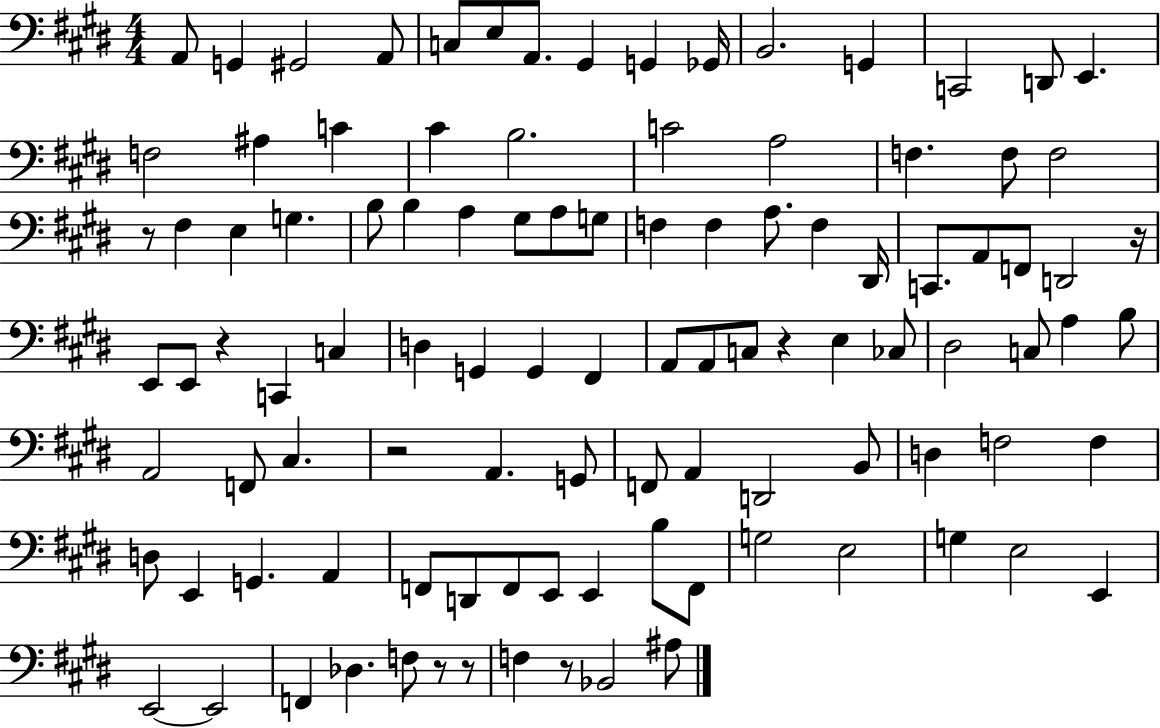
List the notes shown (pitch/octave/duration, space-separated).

A2/e G2/q G#2/h A2/e C3/e E3/e A2/e. G#2/q G2/q Gb2/s B2/h. G2/q C2/h D2/e E2/q. F3/h A#3/q C4/q C#4/q B3/h. C4/h A3/h F3/q. F3/e F3/h R/e F#3/q E3/q G3/q. B3/e B3/q A3/q G#3/e A3/e G3/e F3/q F3/q A3/e. F3/q D#2/s C2/e. A2/e F2/e D2/h R/s E2/e E2/e R/q C2/q C3/q D3/q G2/q G2/q F#2/q A2/e A2/e C3/e R/q E3/q Cb3/e D#3/h C3/e A3/q B3/e A2/h F2/e C#3/q. R/h A2/q. G2/e F2/e A2/q D2/h B2/e D3/q F3/h F3/q D3/e E2/q G2/q. A2/q F2/e D2/e F2/e E2/e E2/q B3/e F2/e G3/h E3/h G3/q E3/h E2/q E2/h E2/h F2/q Db3/q. F3/e R/e R/e F3/q R/e Bb2/h A#3/e